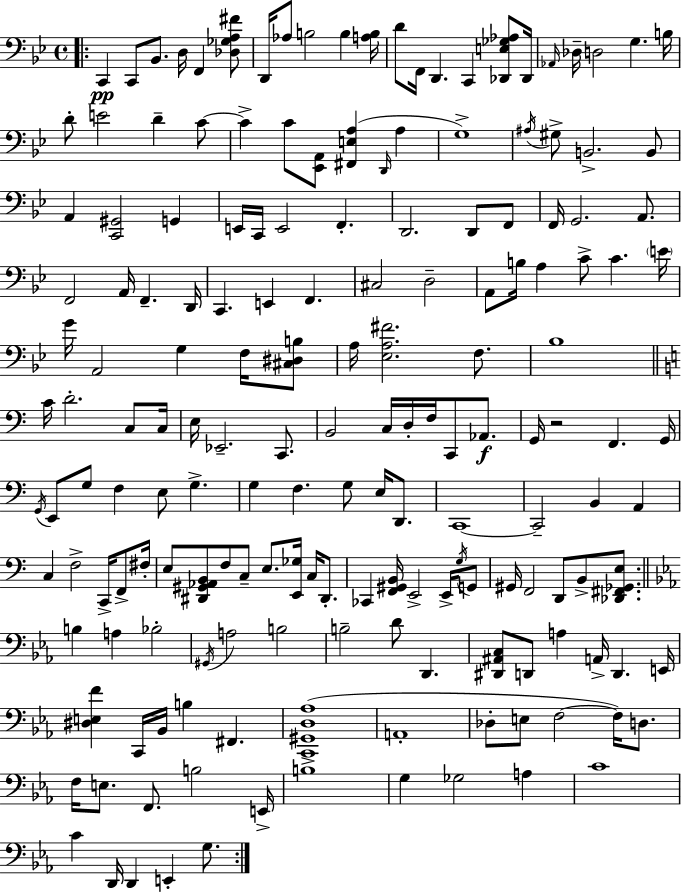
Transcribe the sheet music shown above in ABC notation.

X:1
T:
M:C
L:1/8
K:Bb clef=bass
|: !pp!C,,2 C,, B,,3/2 D,/2 F,,2 [_D,_G,A,^F] | D,,/2 _A, =B,4 =B,2 [=A,=B,]/2 | D F,,/2 D,,3 C,,2 [_D,,=E,_G,_A,] _D,,/2 | {_A,,/2} !tenuto!_D,/2 =D,4 G,3 =B,/2 |
.D =E4 !tenuto!D2 C- | !accent!C2 C [E,,A,,] ([^F,,=E,A,]2 {D,,/2} A,2 | !accent!G,8) | {/^A,/2} !accent!^G, !accent!=B,,6 =B,, |
A,,2 [C,,^G,,]4 =G,,2 | =E,,/2 C,,/2 =E,,4 .F,,3 | D,,6 D,, F,, | F,,/2 G,,6 A,,3/2 |
F,,4 A,,/2 !tenuto!F,,3 D,,/2 | C,,3 =E,,2 F,,3 | ^C,4 !tenuto!D,4 | A,, =B,/2 A,2 !accent!C C3 =E/2 |
G/2 A,,4 G,2 F,/2 [^C,^D,=B,] | A,/2 [E,A,^F]6 =F,3/2 | B,8 ||
K:C clef=bass
C/2 .D6 C, C,/2 | E,/2 !tenuto!_E,,6 C,,3/2 | B,,4 C,/2 .D,/2 F,/2 C,, !f!_A,,3/2 | G,,/2 z4 F,,3 G,,/2 |
{/G,,/2} E,, G, F,2 E, !accent!G,3 | G,2 F,3 G, E,/2 D,,3/2 | C,,8- | !tenuto!C,,4 B,,2 A,,2 |
C,2 !accent!F,4 !accent!C,,/2 !accent!F,, .^F,/2 | E, [^D,,^G,,_A,,B,,] F, !tenuto!C, E,3/2 [E,,_G,]/2 C,/2 .^D,,3/2 | _C,,2 [F,,^G,,B,,]/2 !accent!E,,4 !accent!E,,/2 {/=G,/2} =G,, | ^G,,/2 F,,4 D,, !accent!B,, [_D,,^F,,_G,,E,]3/2 ||
K:Cm clef=bass
=B,2 =A,2 ._B,4 | {/^G,,/2} =A,4 =B,4 | !tenuto!=B,4 D D,,3 | [^D,,^A,,C,] =D,, =A,2 !accent!=A,,/2 =D,,3 =E,,/2 |
[^D,=E,F]2 C,,/2 B,,/2 =B,2 ^F,,3 | ([C,,^G,,D,A,]8 | .=A,,8 | ._D, =E, F,4- F,/2) =D,3/2 |
F,/2 =E,3/2 F,,3/2 =B,4 !accent!=E,,/2 | !accent!=B,8 | G,2 _G,4 =A,2 | C8 |
C2 D,,/2 D,,2 .=E,,2 G,3/2 :|